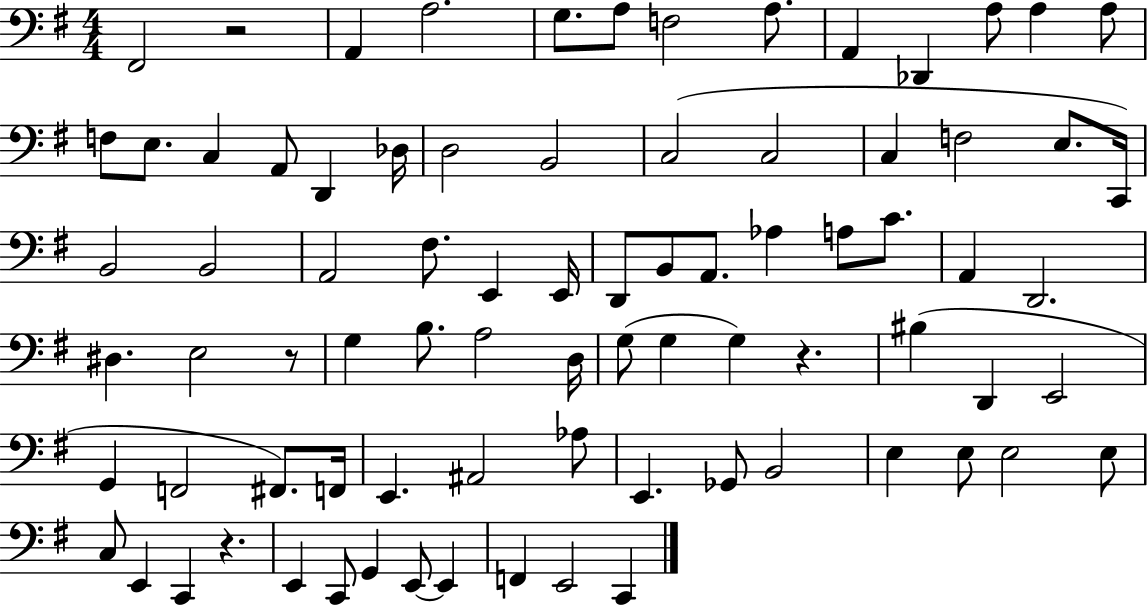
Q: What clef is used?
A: bass